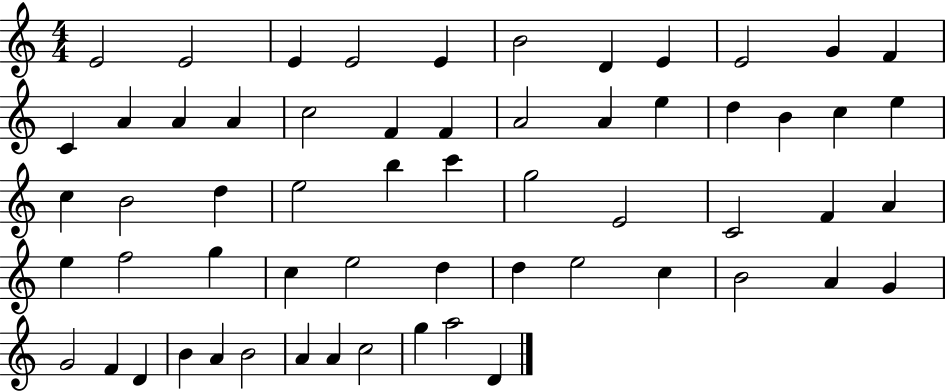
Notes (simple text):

E4/h E4/h E4/q E4/h E4/q B4/h D4/q E4/q E4/h G4/q F4/q C4/q A4/q A4/q A4/q C5/h F4/q F4/q A4/h A4/q E5/q D5/q B4/q C5/q E5/q C5/q B4/h D5/q E5/h B5/q C6/q G5/h E4/h C4/h F4/q A4/q E5/q F5/h G5/q C5/q E5/h D5/q D5/q E5/h C5/q B4/h A4/q G4/q G4/h F4/q D4/q B4/q A4/q B4/h A4/q A4/q C5/h G5/q A5/h D4/q